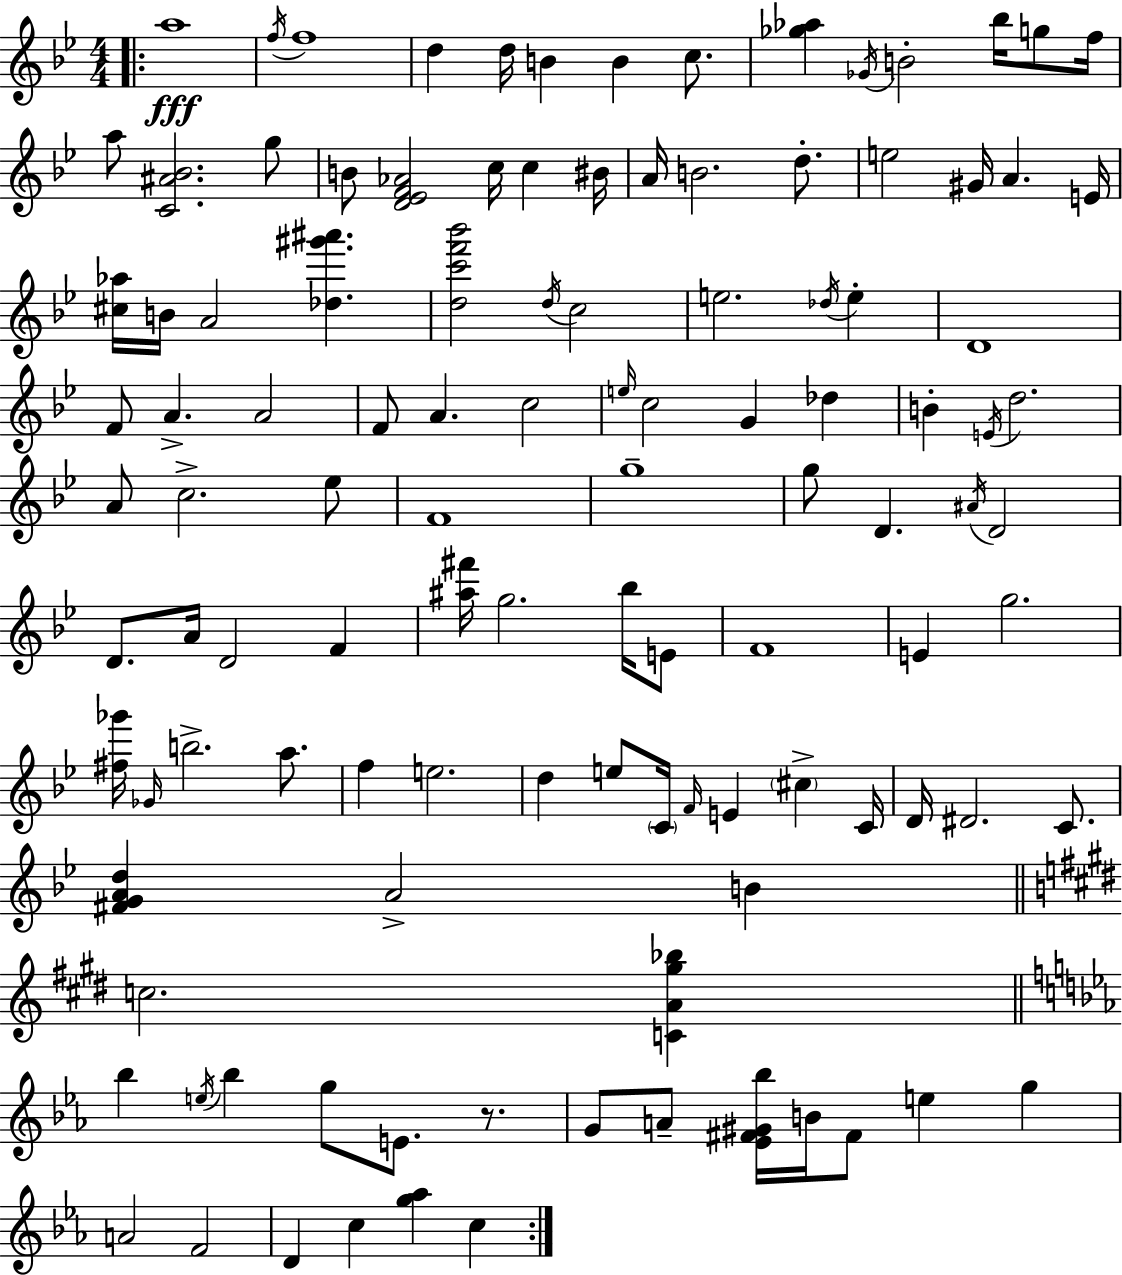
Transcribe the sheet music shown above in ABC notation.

X:1
T:
M:4/4
L:1/8
K:Bb
|: !fff!a8 | {/f/2} f8 | d2 d/2 =B2 =B2 c3/2 | [_g_a]2 {/_G/2} .=B4 _b/2 =g f/2 |
a [C^AB]6 g | =B [DEF_A]4 c/2 c2 ^B/2 | A/2 =B6 .d3/2 | =e4 ^G/2 A3 =E/2 |
[^c_a]/2 =B/2 =A4 [_d^g'^a']3 | [dc'f'b']4 {/d/2} c4 | =e6 {/_d/2} .=e2 | D8 |
F !accent!A3 A4 | F A3 c4 | {=e/2} c4 G2 _d2 | .=B2 {/=E/2} d6 |
A !accent!c6 e | F8 | !tenuto!g8 | g D3 {/^A/2} D4 |
D3/2 A/2 D4 F2 | [^a^f']/2 g6 b/2 =E | F8 | =E2 g6 |
[^f_g']/2 {_G/2} !accent!=b6 a3/2 | f2 =e6 | d2 =e C/2 {F/2} =E2 !accent!^c2 =C/2 | D/2 ^D6 C3/2 |
[^FGAd]2 !accent!A4 =B2 ||
K:E
=c6 [=CAg_b]2 ||
K:Eb
b2 {/=e/2} b2 g =E3/2 z3/2 | G !tenuto!=A [E^F^Gb]/2 =B/2 ^F =e2 =g2 | =A4 F4 | D2 c2 [ga]2 c2 :|